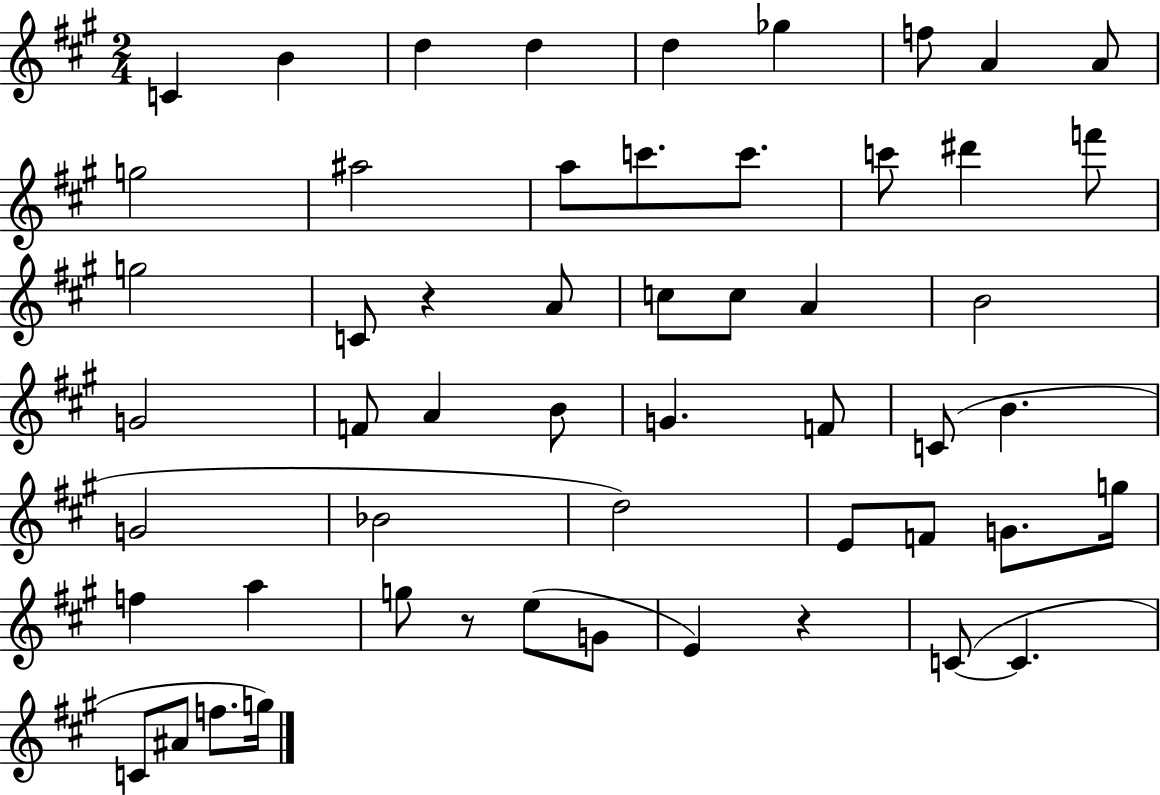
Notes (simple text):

C4/q B4/q D5/q D5/q D5/q Gb5/q F5/e A4/q A4/e G5/h A#5/h A5/e C6/e. C6/e. C6/e D#6/q F6/e G5/h C4/e R/q A4/e C5/e C5/e A4/q B4/h G4/h F4/e A4/q B4/e G4/q. F4/e C4/e B4/q. G4/h Bb4/h D5/h E4/e F4/e G4/e. G5/s F5/q A5/q G5/e R/e E5/e G4/e E4/q R/q C4/e C4/q. C4/e A#4/e F5/e. G5/s